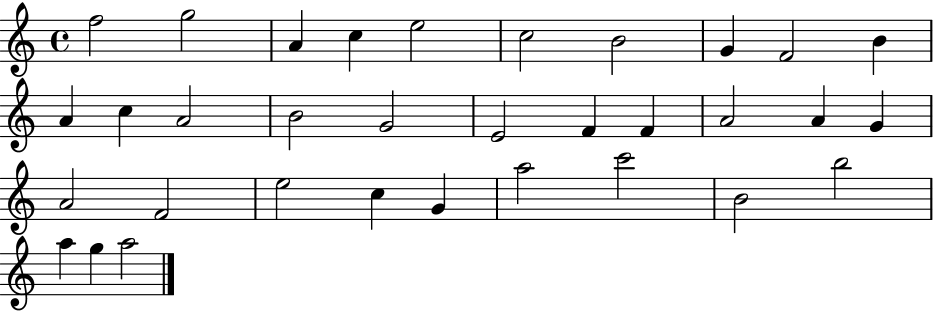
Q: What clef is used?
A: treble